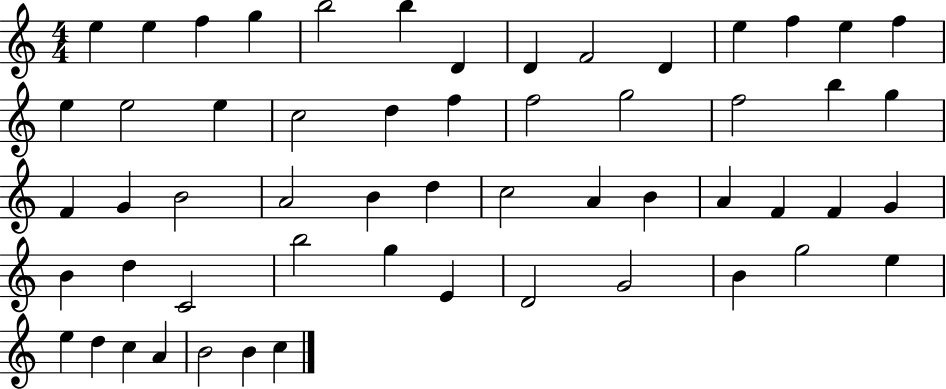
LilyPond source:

{
  \clef treble
  \numericTimeSignature
  \time 4/4
  \key c \major
  e''4 e''4 f''4 g''4 | b''2 b''4 d'4 | d'4 f'2 d'4 | e''4 f''4 e''4 f''4 | \break e''4 e''2 e''4 | c''2 d''4 f''4 | f''2 g''2 | f''2 b''4 g''4 | \break f'4 g'4 b'2 | a'2 b'4 d''4 | c''2 a'4 b'4 | a'4 f'4 f'4 g'4 | \break b'4 d''4 c'2 | b''2 g''4 e'4 | d'2 g'2 | b'4 g''2 e''4 | \break e''4 d''4 c''4 a'4 | b'2 b'4 c''4 | \bar "|."
}